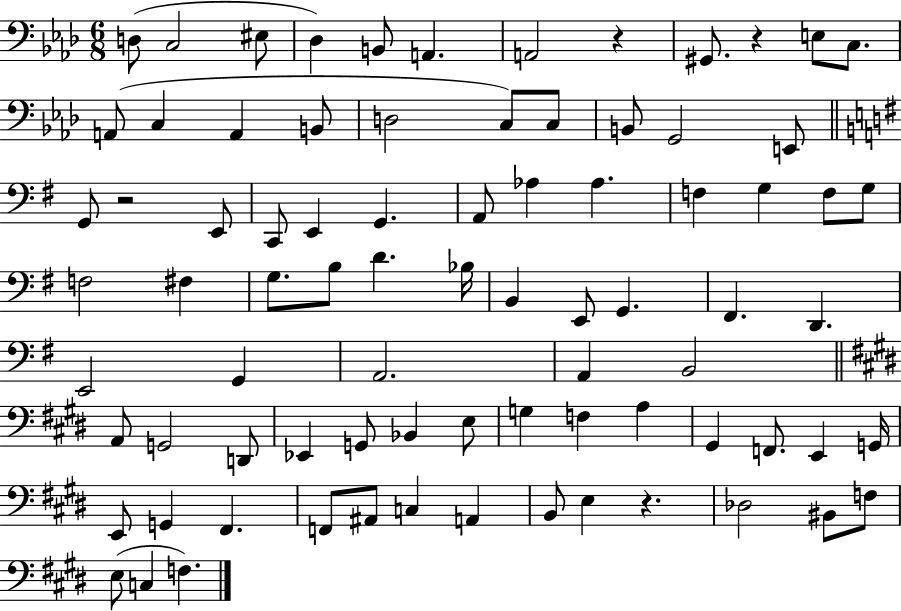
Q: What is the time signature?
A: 6/8